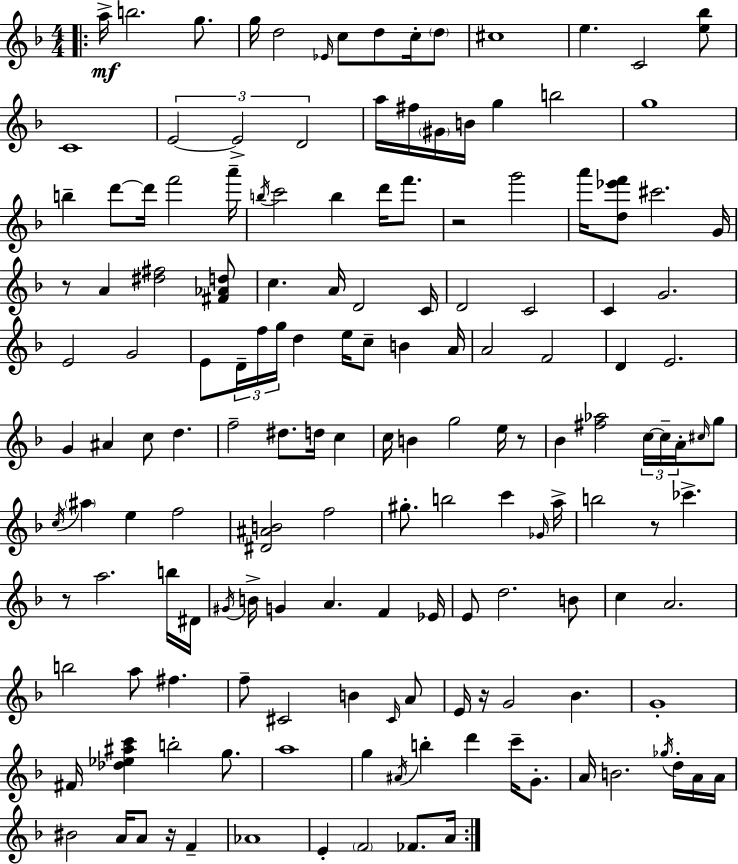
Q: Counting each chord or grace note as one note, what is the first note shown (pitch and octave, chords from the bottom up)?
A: A5